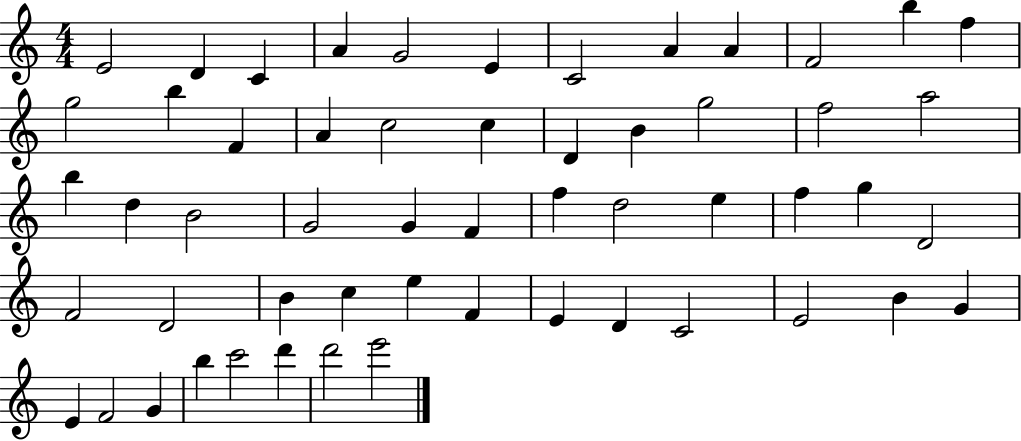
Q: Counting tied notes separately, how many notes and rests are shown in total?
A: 55